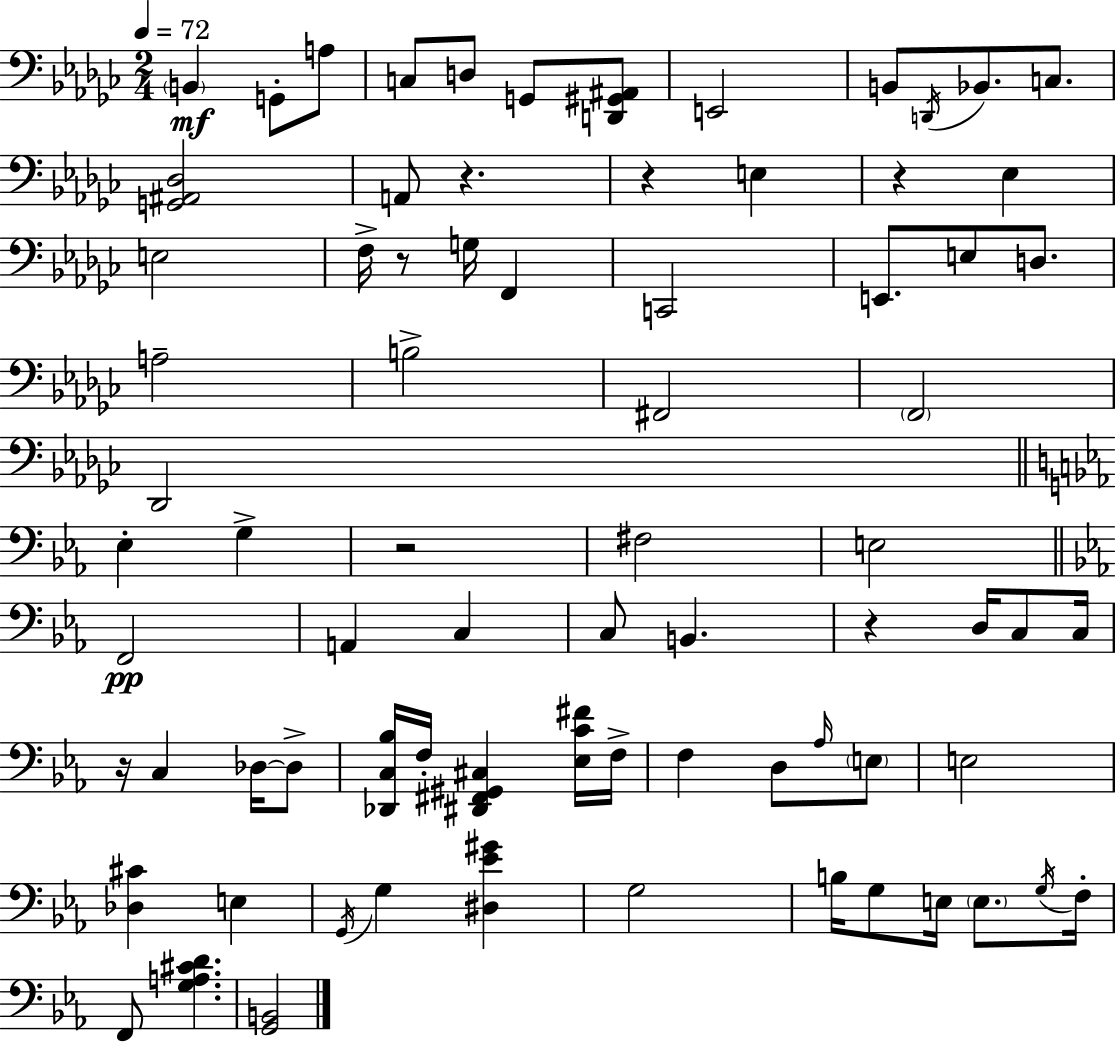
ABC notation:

X:1
T:
M:2/4
L:1/8
Q:1/4=72
K:Ebm clef=bass
!mf!=B,,2 .=G,, =A, | =C, =D, =G,, [=D,,^G,,^A,,] | =E,,4 | =B,, {/=D,,/2} _B,,3/2 =C,3/2 |
[=G,,^A,,D,]4 | =A,, z3 | z2 =E,2 | z2 E,2 |
=E,4 | !accent!F,/2 z =G,/2 F,,2 | =C,,4 | =E,,3/2 =E, =D,3/2 |
!tenuto!=A,4 | !accent!=B,4 | ^F,,4 | F,,4 |
D,,4 ||
K:Cm clef=bass
.E,2 !accent!G,2 | z4 | ^F,4 | =E,4 ||
K:Eb clef=bass
!pp!F,,4 | =A,,2 C,2 | C, =B,,3 | z2 D,/2 C, C,/2 |
z/2 C,2 _D,/2- !accent!_D, | [_D,,C,B,]/2 .F,/2 [^D,,^F,,^G,,^C,]2 [E,=C^F]/2 !accent!=F,/2 | F,2 D, {A,/2} =E, | =E,4 |
[_D,^C]2 =E,2 | {/G,,/2} G,2 [^D,E^G]2 | G,4 | =B,/2 G, =E,/2 =E,3/2 {/G,/2} .F,/2 |
F,, [G,=A,^CD]3 | [G,,=B,,]4 |]